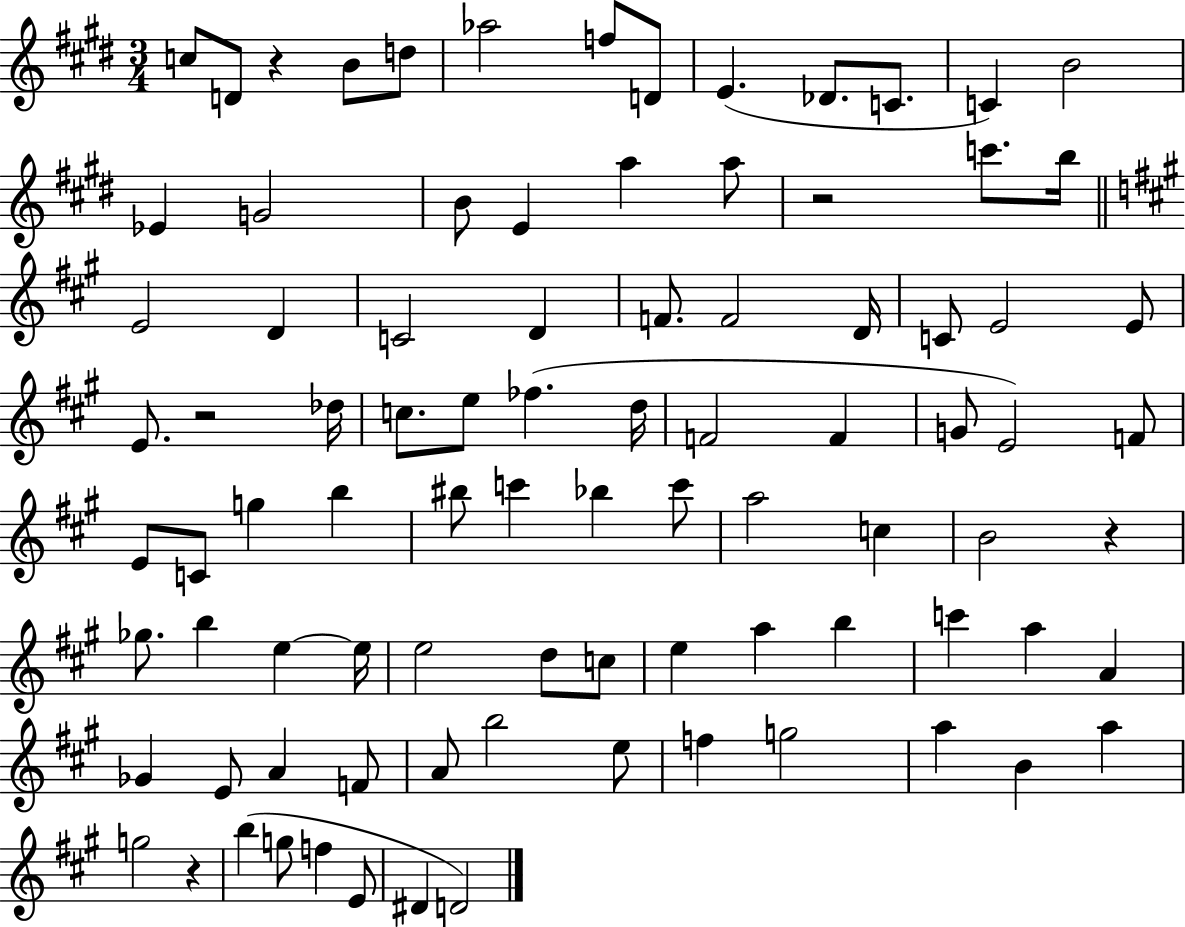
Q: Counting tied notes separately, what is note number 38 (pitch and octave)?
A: F4